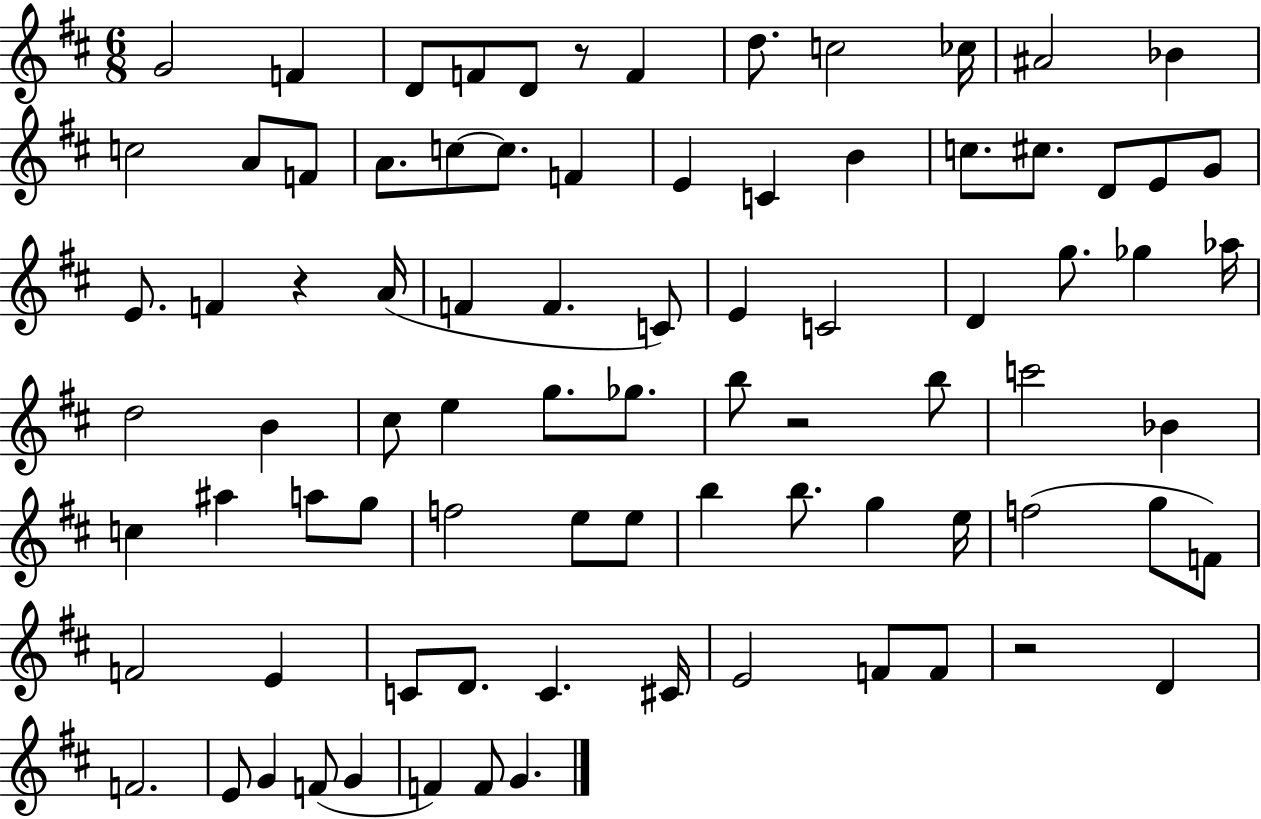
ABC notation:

X:1
T:
M:6/8
L:1/8
K:D
G4 =F2 | D =F D z =F2 | d3/2 =c4 _c/2 | ^A4 _B2 |
=c4 A =F | A3/2 =c- =c3/2 =F2 | E2 =C2 B2 | =c3/2 ^c3/2 D E G |
E3/2 =F2 z2 (A/2 | =F2 =F3 =C) | E2 =C4 | D2 g3/2 _g2 _a/2 |
d4 B2 | c e2 g3/2 _g3/2 | b z4 b | =c'4 _B2 |
=c2 ^a2 =a g | =f4 e e | b2 b3/2 g2 e/2 | (=f4 g =F) |
=F4 E2 | =C D3/2 =C3 ^C/2 | E4 =F =F | z4 D2 |
=F6 | E G2 (=F G2 | =F2) =F G3 |]